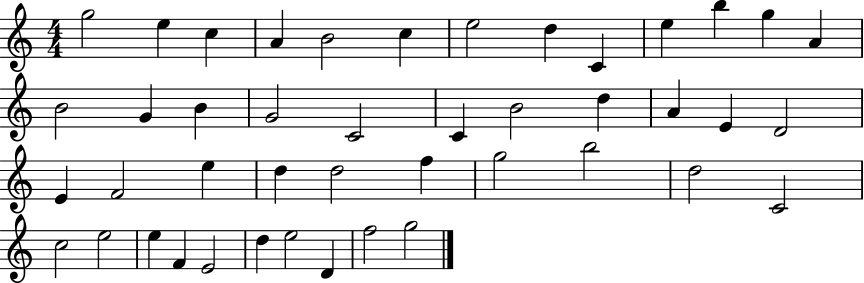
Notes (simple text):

G5/h E5/q C5/q A4/q B4/h C5/q E5/h D5/q C4/q E5/q B5/q G5/q A4/q B4/h G4/q B4/q G4/h C4/h C4/q B4/h D5/q A4/q E4/q D4/h E4/q F4/h E5/q D5/q D5/h F5/q G5/h B5/h D5/h C4/h C5/h E5/h E5/q F4/q E4/h D5/q E5/h D4/q F5/h G5/h